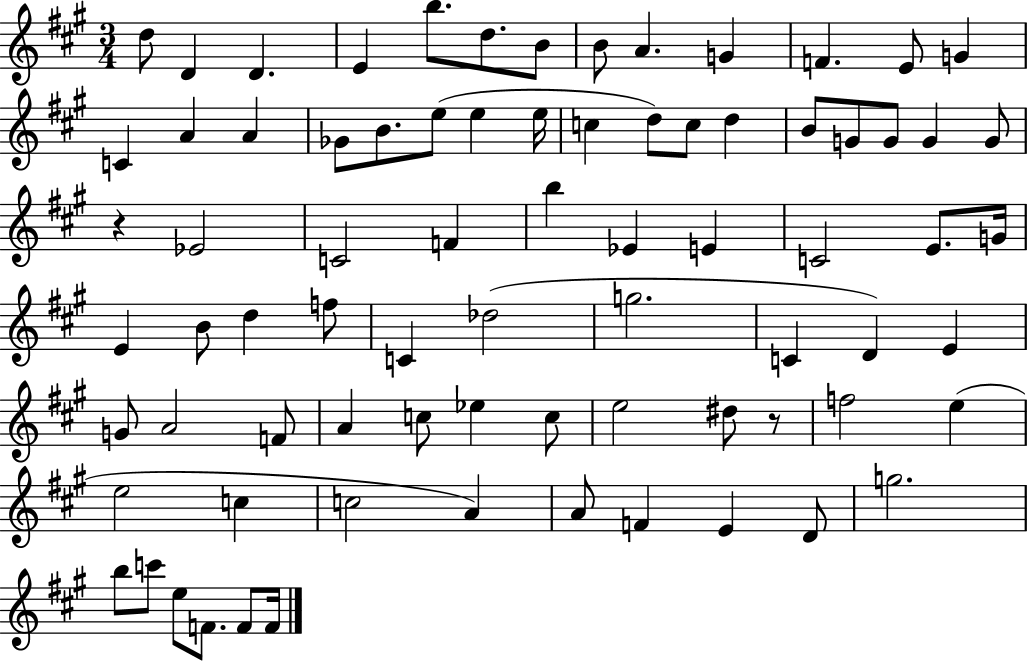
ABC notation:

X:1
T:
M:3/4
L:1/8
K:A
d D2 D3 | E2 b3/2 d3/2 B | B A3 =G2 | =F3 E =G2 |
=C2 A2 A2 | _G B3/2 (e e2 e/2 | =c2 d) =c d2 | B =G =G =G2 =G |
z2 _E4 | =C4 =F2 | b2 _E2 =E2 | =C4 E3/2 =G/2 |
E2 B d2 =f | =C2 (_d4 | =g6 | =C2 D2) E2 |
=G A4 =F | A2 =c _e2 =c | e4 ^d z | =f4 (e2 |
e4 =c2 | =c4 A2) | A =F2 E2 D | =g6 |
b =c' e =F3/2 =F =F/2 |]